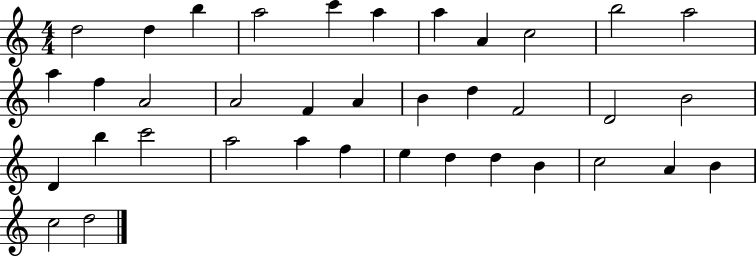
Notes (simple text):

D5/h D5/q B5/q A5/h C6/q A5/q A5/q A4/q C5/h B5/h A5/h A5/q F5/q A4/h A4/h F4/q A4/q B4/q D5/q F4/h D4/h B4/h D4/q B5/q C6/h A5/h A5/q F5/q E5/q D5/q D5/q B4/q C5/h A4/q B4/q C5/h D5/h